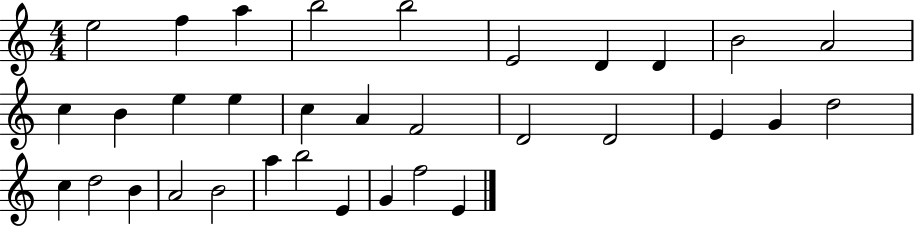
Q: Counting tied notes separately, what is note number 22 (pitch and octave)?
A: D5